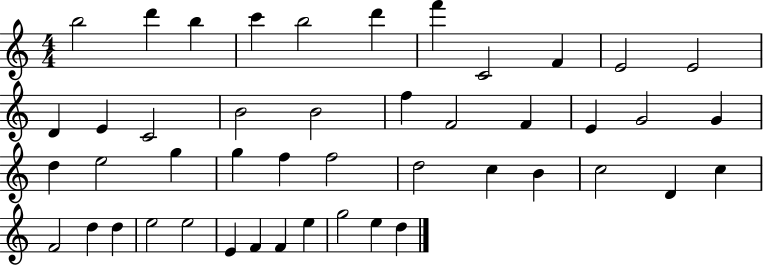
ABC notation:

X:1
T:
M:4/4
L:1/8
K:C
b4 d'2 b2 | c'2 b4 d'2 | f'2 C4 F2 | E4 E4 |
D2 E2 C4 | B4 B4 | f2 F4 F2 | E2 G4 G2 |
d2 e4 g2 | g2 f2 f4 | d4 c2 B2 | c4 D2 c2 |
F4 d2 d2 | e4 e4 | E2 F2 F2 e2 | g4 e2 d2 |]